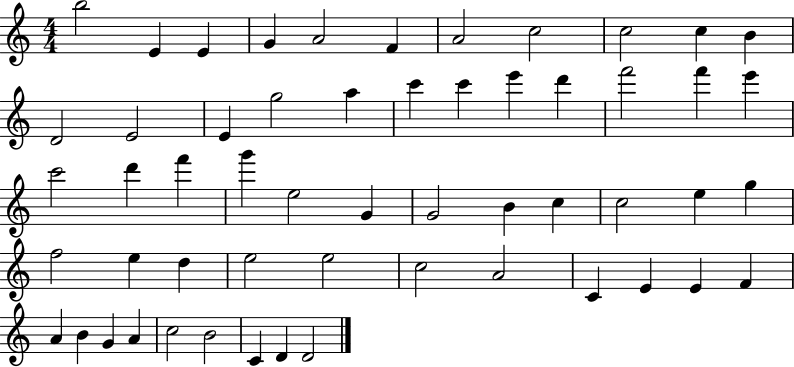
X:1
T:
M:4/4
L:1/8
K:C
b4 E2 E2 | G2 A4 F2 | A4 c4 | c4 c2 B2 |
D4 E4 | E2 g4 a2 | c'2 c'2 e'2 d'2 | f'4 f'2 e'2 |
c'4 d'2 f'2 | g'2 e4 G2 | G4 B2 c2 | c4 e2 g2 |
f4 e2 d2 | e4 e4 | c4 A4 | C2 E2 E2 F2 |
A2 B2 G2 A2 | c4 B4 | C2 D2 D4 |]